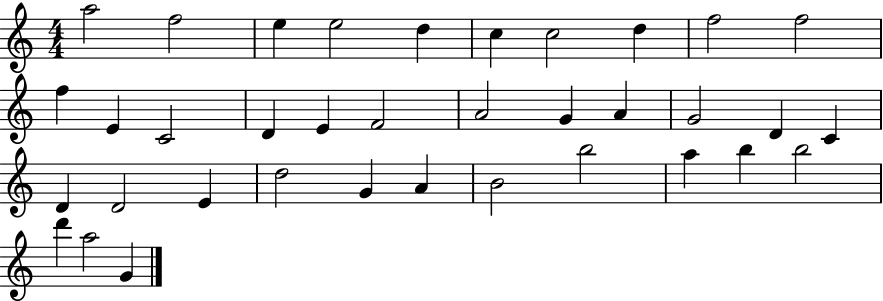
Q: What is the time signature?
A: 4/4